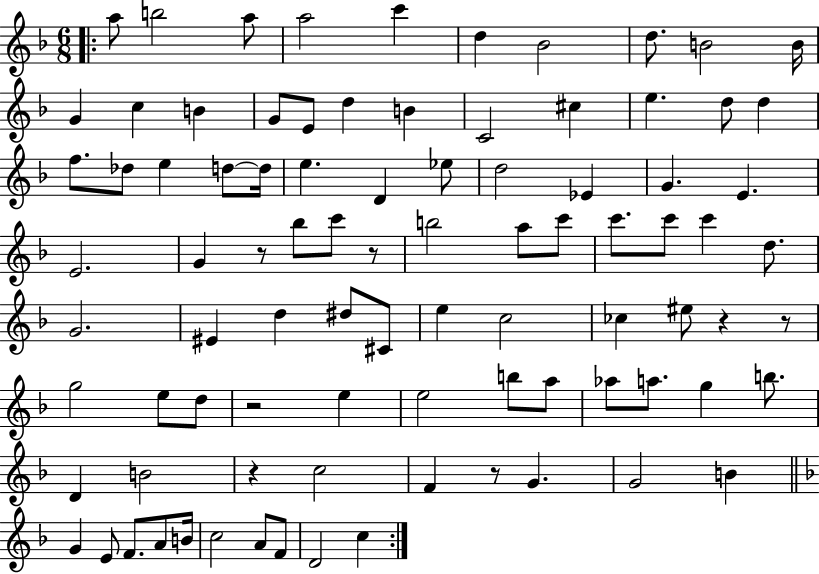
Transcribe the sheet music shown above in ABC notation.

X:1
T:
M:6/8
L:1/8
K:F
|: a =b4 a | a4 c'2 | d2 B4 | d3/2 =B4 =B/2 |
G2 c2 =B2 | G E d2 =B2 | C4 ^c2 | e3 d d2 |
f3/2 _d e2 =d- =d/2 | e3 D2 _e | d4 _E2 | G3 E3 |
E6 | G2 z b c' z | =b4 a c' | c'3/2 c' c'2 d3/2 |
G6 | ^E2 d2 ^d ^C | e2 c4 | _c2 ^e z2 z |
g4 e d | z4 e2 | e4 =b a | _a =a3/2 g2 =b3/2 |
D2 =B4 | z2 c4 | F2 z G3 | G4 =B2 ||
K:Dm
G2 E F3/2 A =B/2 | c4 A F | D4 c2 :|